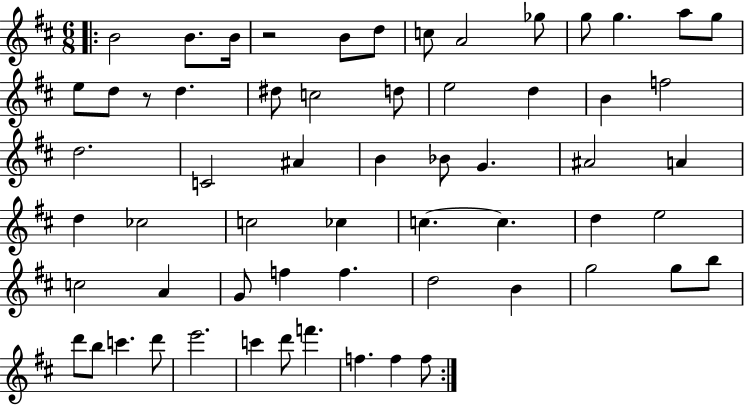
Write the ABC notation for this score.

X:1
T:
M:6/8
L:1/8
K:D
|: B4 B3/2 B/2 | z4 B d | =c A4 _g | g g3 a g |
e d z d3 | ^d =c4 =d | e4 d2 | B2 =f4 |
d6 | =C4 ^A2 | B2 _B G3 | ^A4 =A2 |
d2 _c4 | =c4 _c2 | =c3- =c3 | d2 e4 |
=c4 A2 | G =f2 =f3 | d4 B2 | g4 g b |
d' b =c'3 d' | e'6 | =c'2 d' =f'3 | =f3 =f2 =f :|